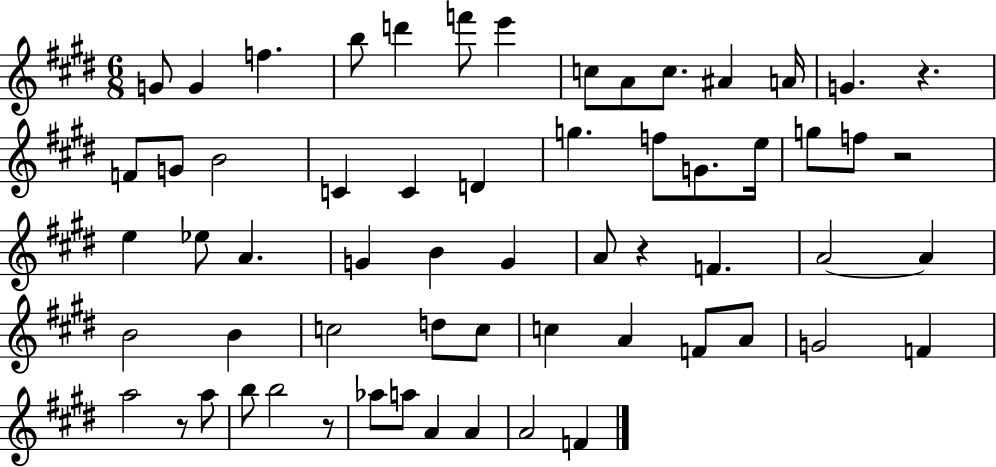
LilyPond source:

{
  \clef treble
  \numericTimeSignature
  \time 6/8
  \key e \major
  g'8 g'4 f''4. | b''8 d'''4 f'''8 e'''4 | c''8 a'8 c''8. ais'4 a'16 | g'4. r4. | \break f'8 g'8 b'2 | c'4 c'4 d'4 | g''4. f''8 g'8. e''16 | g''8 f''8 r2 | \break e''4 ees''8 a'4. | g'4 b'4 g'4 | a'8 r4 f'4. | a'2~ a'4 | \break b'2 b'4 | c''2 d''8 c''8 | c''4 a'4 f'8 a'8 | g'2 f'4 | \break a''2 r8 a''8 | b''8 b''2 r8 | aes''8 a''8 a'4 a'4 | a'2 f'4 | \break \bar "|."
}